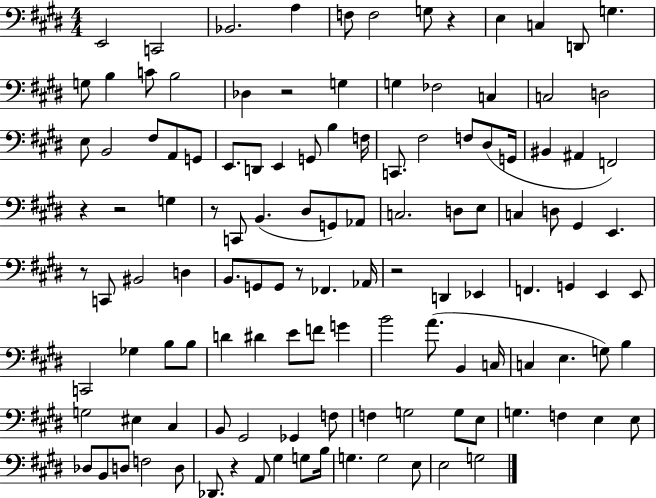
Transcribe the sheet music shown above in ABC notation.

X:1
T:
M:4/4
L:1/8
K:E clef=bass
E,,4 =C,,4 | _B,,6 A,2 | =F, =F,4 =G, z2 | E,2 =C,2 =D,, =G,3 |
=G, B,2 =C B,4 | _D,2 z4 =G,2 | =G,2 _F,4 =C,2 | =C,4 =D,4 |
E, B,,4 F, A,, =G,, | E,,3/2 =D,, E,,2 =G,, B,2 =F,/2 | =C,,3/2 F,4 =F, (D, =G,,/2 | ^B,,2 ^A,,2 =F,,4) |
z2 z4 =G,2 | z =C,, (B,,3 D, =G,,) _A,, | =C,6 =D, E, | =C,2 =D, G,,2 E,,3 |
z =C,, ^B,,4 =D,2 | B,,3/2 =G,, =G,, z _F,,3 _A,,/2 | z4 =D,,2 _E,,2 | =F,,3 =G,,2 E,,2 E,, |
=C,,4 _G,2 B, B, | =D2 ^D2 E =F =G2 | B4 (A3/2 B,,2 =C,/2 | =C,2 E,3 =G,) B,2 |
=G,4 ^E,2 C,2 | B,, G,,4 _G,,2 =F, | =F,2 =G,4 =G, E, | =G,3 =F,2 E,2 E, |
_D, B,, =D, =F,4 =D, | _D,,3/2 z2 A,, G,2 =G, B,/2 | =G,3 =G,4 E, | E,4 =G,4 |]